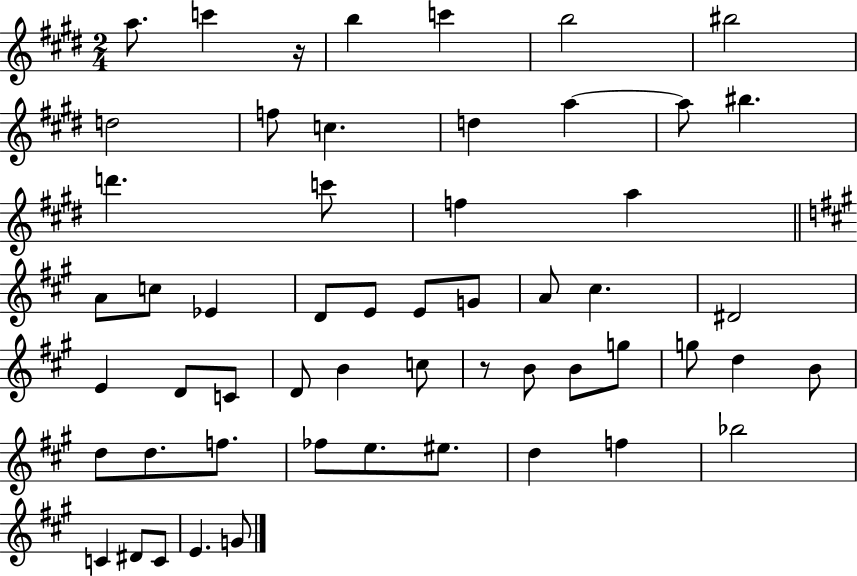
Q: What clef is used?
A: treble